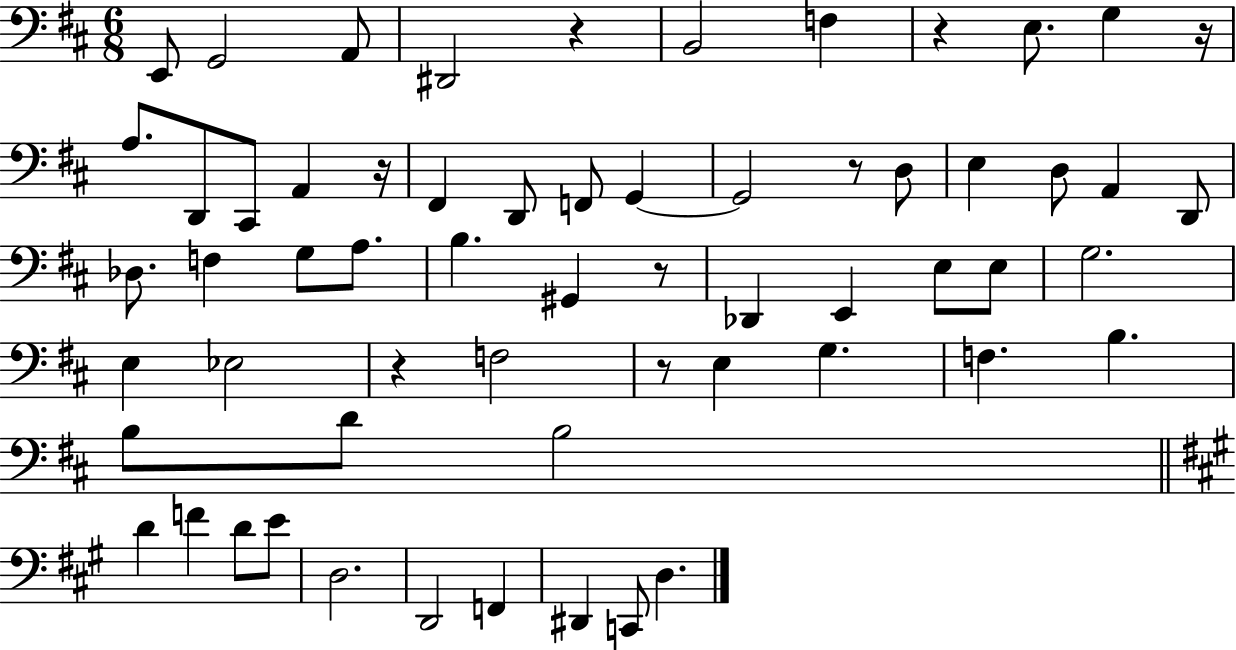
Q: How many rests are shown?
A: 8